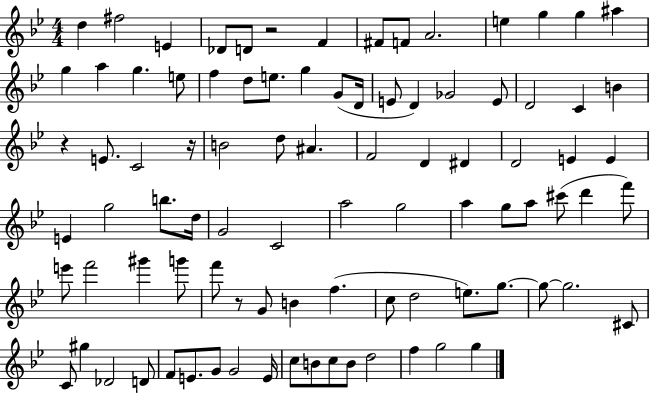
D5/q F#5/h E4/q Db4/e D4/e R/h F4/q F#4/e F4/e A4/h. E5/q G5/q G5/q A#5/q G5/q A5/q G5/q. E5/e F5/q D5/e E5/e. G5/q G4/e D4/s E4/e D4/q Gb4/h E4/e D4/h C4/q B4/q R/q E4/e. C4/h R/s B4/h D5/e A#4/q. F4/h D4/q D#4/q D4/h E4/q E4/q E4/q G5/h B5/e. D5/s G4/h C4/h A5/h G5/h A5/q G5/e A5/e C#6/e D6/q F6/e E6/e F6/h G#6/q G6/e F6/e R/e G4/e B4/q F5/q. C5/e D5/h E5/e. G5/e. G5/e G5/h. C#4/e C4/e G#5/q Db4/h D4/e F4/e E4/e. G4/e G4/h E4/s C5/e B4/e C5/e B4/e D5/h F5/q G5/h G5/q